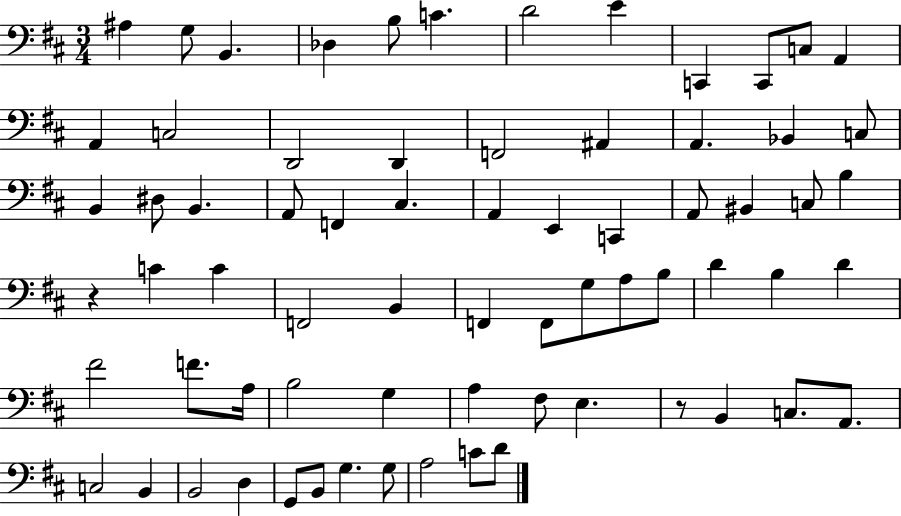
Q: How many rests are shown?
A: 2